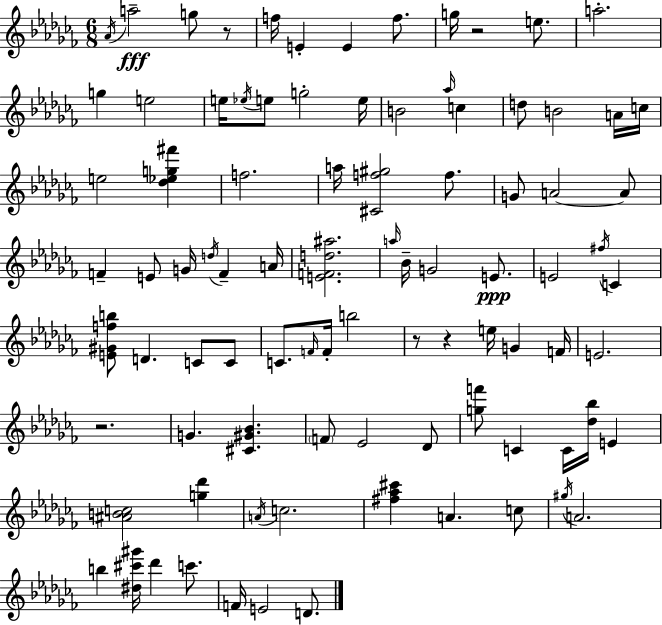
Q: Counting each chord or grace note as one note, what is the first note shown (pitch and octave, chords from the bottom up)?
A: Ab4